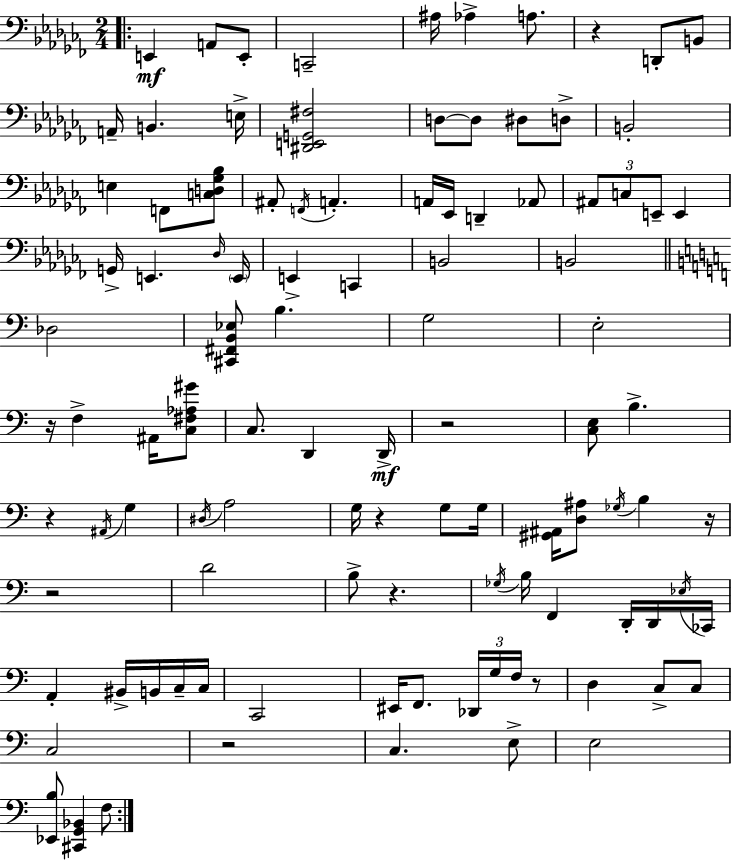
E2/q A2/e E2/e C2/h A#3/s Ab3/q A3/e. R/q D2/e B2/e A2/s B2/q. E3/s [D#2,E2,G2,F#3]/h D3/e D3/e D#3/e D3/e B2/h E3/q F2/e [C3,D3,Gb3,Bb3]/e A#2/e {F2/s} A2/q. A2/s Eb2/s D2/q Ab2/e 3(A#2/e C3/e E2/e) E2/q G2/s E2/q. {Db3/s} E2/s E2/q C2/q B2/h B2/h Db3/h [C#2,F#2,B2,Eb3]/e B3/q. G3/h E3/h R/s F3/q A#2/s [C3,F#3,Ab3,G#4]/e C3/e. D2/q D2/s R/h [C3,E3]/e B3/q. R/q {A#2/s} G3/q {D#3/s} A3/h G3/s R/q G3/e G3/s [G#2,A#2]/s [D3,A#3]/e {Gb3/s} B3/q R/s R/h D4/h B3/e R/q. {Gb3/s} B3/s F2/q D2/s D2/s {Eb3/s} Cb2/s A2/q B#2/s B2/s C3/s C3/s C2/h E#2/s F2/e. 3(Db2/s G3/s F3/s) R/e D3/q C3/e C3/e C3/h R/h C3/q. E3/e E3/h [Eb2,B3]/e [C#2,G2,Bb2]/q F3/e